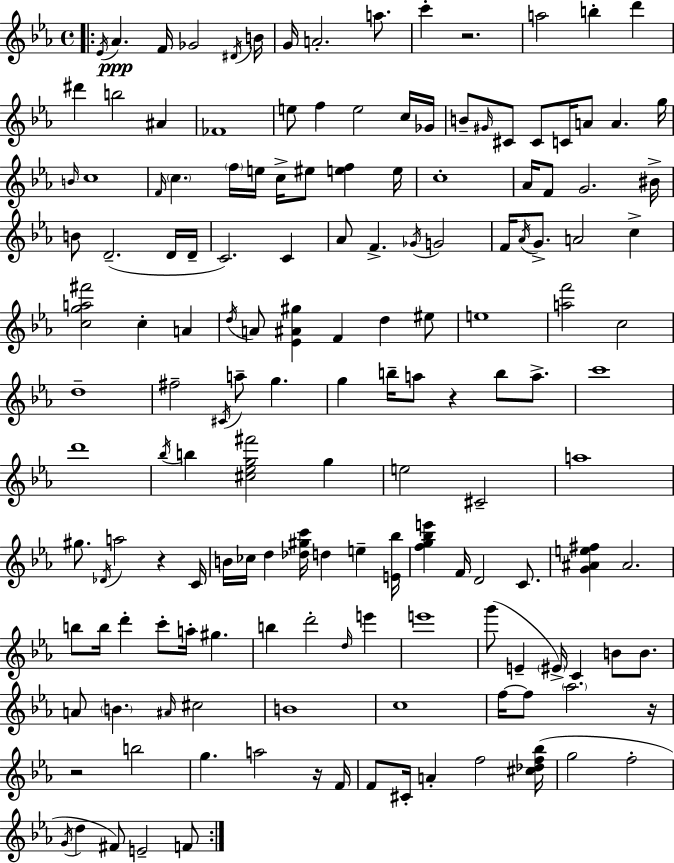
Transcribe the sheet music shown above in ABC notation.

X:1
T:
M:C
L:1/8
K:Eb
|: {/E/2} !ppp!A3 F/2 _G4 {/^D/2} =B/2 | G/2 .=A6 =a3/2 | .c'2 z6 | =a4 .=b2 d'2 |
^d'2 =b4 ^A2 | _F8 | =e f2 =e4 c/2 _G/2 | !tenuto!=B {^G/2} ^C ^C =C/2 =A =A3 =g/2 |
{=B/2} c8 | {F/2} c3 f/2 =e/2 !accent!c/2 ^e [=ef]2 =e/2 | .c8 | A/2 F G6 !accent!^B/2 |
=B (!tenuto!D6 D/2 !tenuto!D/2 | C6) C2 | A !accent!F3 {/_G/2} =G4 | F/2 {/A/2} !accent!G3/2 =A4 !accent!c2 |
[cg=a^f']4 .c2 =A2 | {/d/2} =A [E^A^g]2 F2 d2 ^e | =e8 | [=af']4 c4 |
!tenuto!d8 | !tenuto!^f4 {/^C/2} !tenuto!=a g3 | g2 !tenuto!=b/2 =a z2 =b !accent!=a3/2 | c'8 |
d'8 | {/b/2} =b2 [^ceg^f']4 g2 | =e4 !tenuto!^C4 | =a8 |
^g3/2 {/_D/2} =a4 z2 C/2 | =B/2 _c/2 d2 [_d^g=c']/2 =d2 !tenuto!=e2 [=E_b]/2 | [fgb=e']2 F/2 D4 C3/2 | [G^A=e^f]2 ^A6 |
=b =b/2 .d'2 .c' .=a/2 ^g3 | =b2 .d'4 {d/2} =e'2 | =e'8 | (g' !tenuto!=E2 !accent!^E/2) C2 =B =B3/2 |
=A =B3 {^A/2} ^c4 | =B8 | c8 | f/2- f a6 z/2 |
z4 =b4 | g3 =a4 z/2 F/2 | F .^C/2 .=A2 f4 ([^c_dfb]/2 | g4 .f4 |
{/G/2} d2 ^F) !tenuto!=E4 =F :|